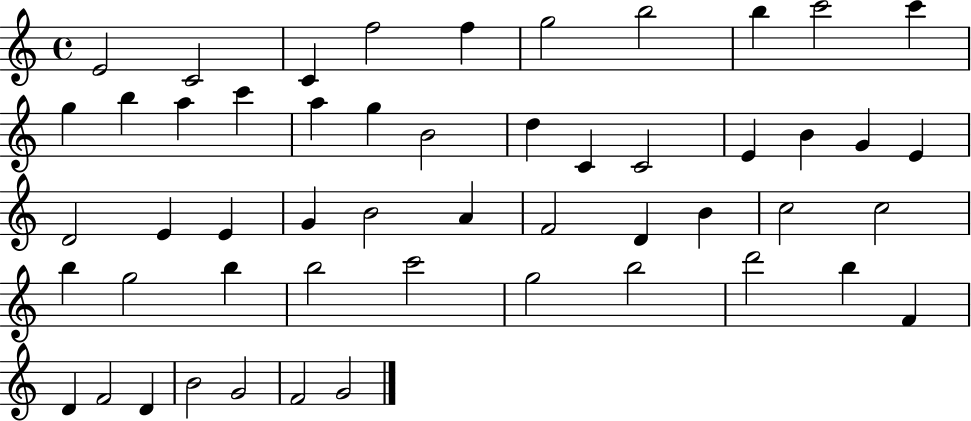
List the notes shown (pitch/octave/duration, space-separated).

E4/h C4/h C4/q F5/h F5/q G5/h B5/h B5/q C6/h C6/q G5/q B5/q A5/q C6/q A5/q G5/q B4/h D5/q C4/q C4/h E4/q B4/q G4/q E4/q D4/h E4/q E4/q G4/q B4/h A4/q F4/h D4/q B4/q C5/h C5/h B5/q G5/h B5/q B5/h C6/h G5/h B5/h D6/h B5/q F4/q D4/q F4/h D4/q B4/h G4/h F4/h G4/h